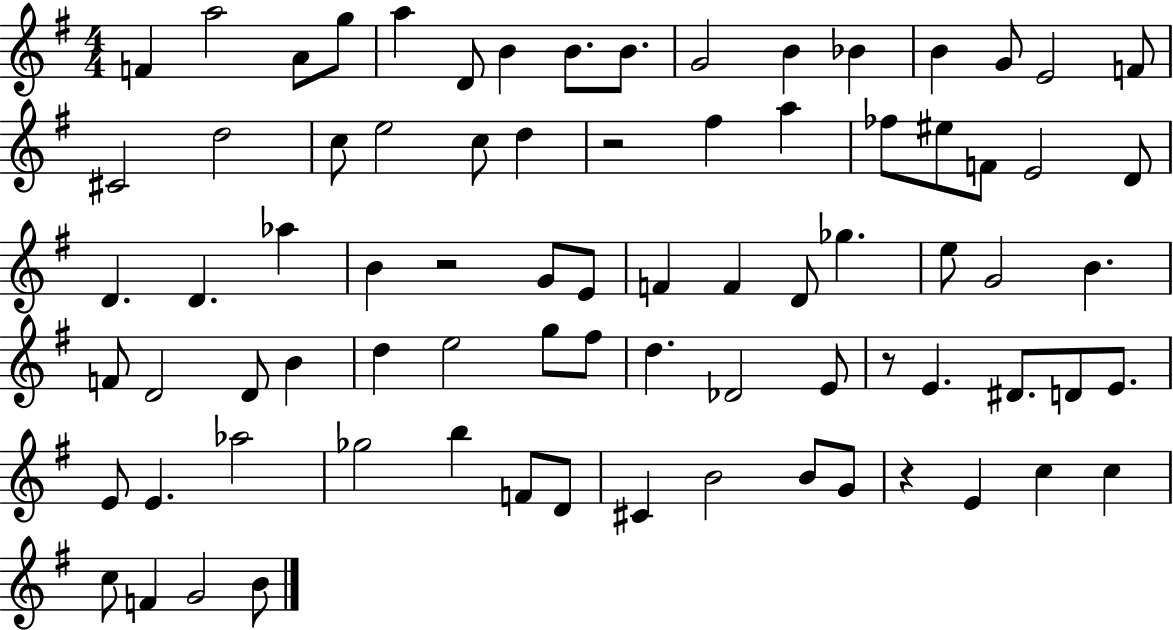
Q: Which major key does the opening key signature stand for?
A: G major